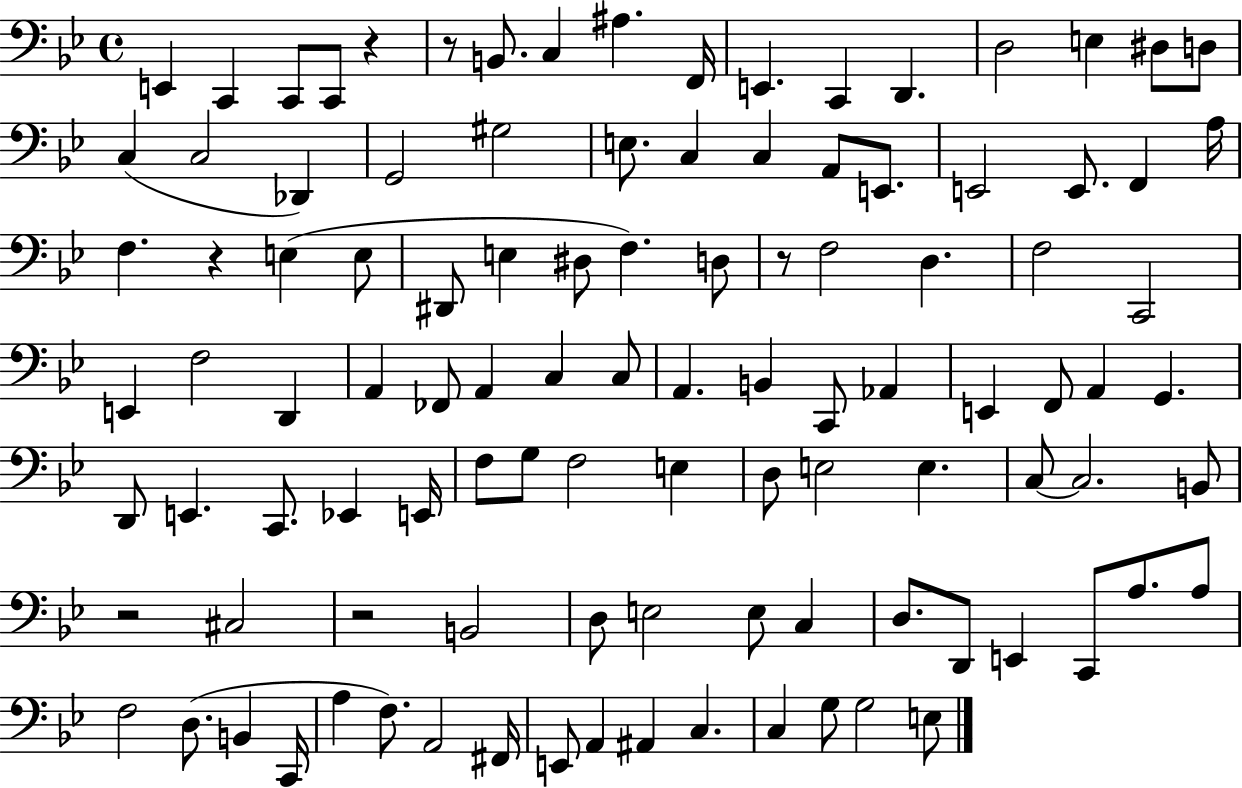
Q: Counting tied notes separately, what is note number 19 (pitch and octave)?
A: G2